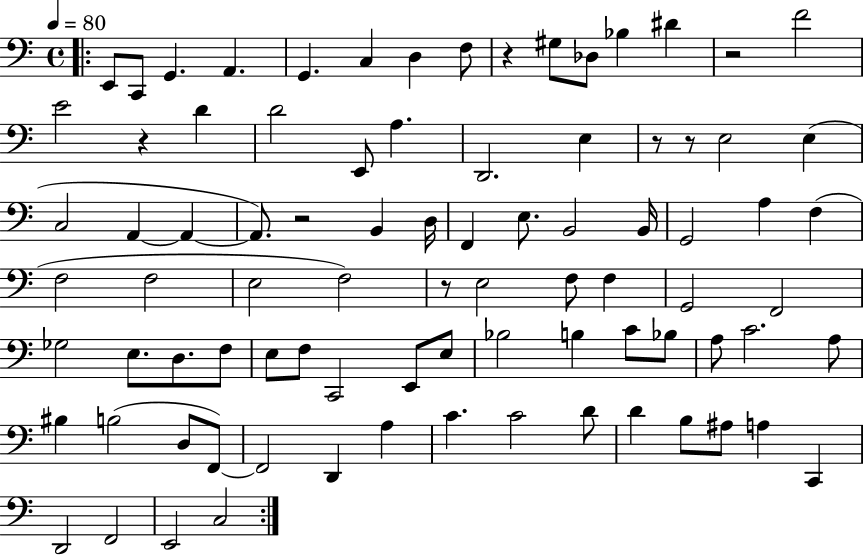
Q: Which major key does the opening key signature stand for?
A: C major